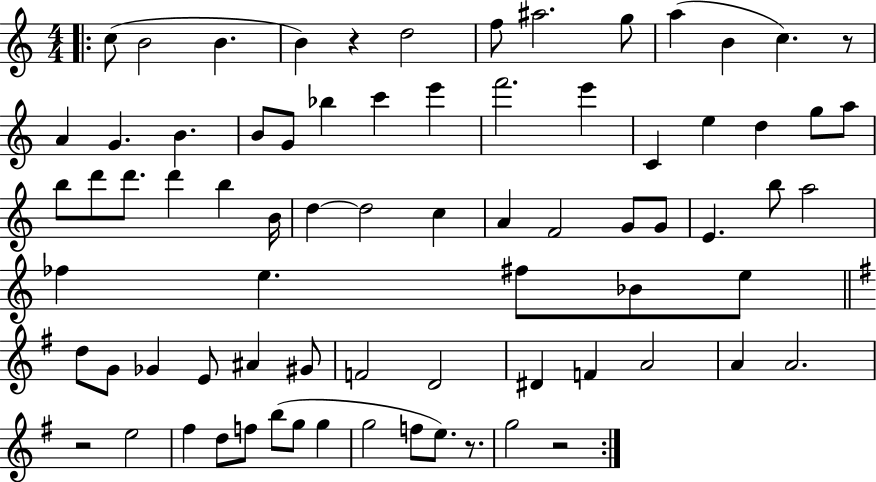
C5/e B4/h B4/q. B4/q R/q D5/h F5/e A#5/h. G5/e A5/q B4/q C5/q. R/e A4/q G4/q. B4/q. B4/e G4/e Bb5/q C6/q E6/q F6/h. E6/q C4/q E5/q D5/q G5/e A5/e B5/e D6/e D6/e. D6/q B5/q B4/s D5/q D5/h C5/q A4/q F4/h G4/e G4/e E4/q. B5/e A5/h Fb5/q E5/q. F#5/e Bb4/e E5/e D5/e G4/e Gb4/q E4/e A#4/q G#4/e F4/h D4/h D#4/q F4/q A4/h A4/q A4/h. R/h E5/h F#5/q D5/e F5/e B5/e G5/e G5/q G5/h F5/e E5/e. R/e. G5/h R/h